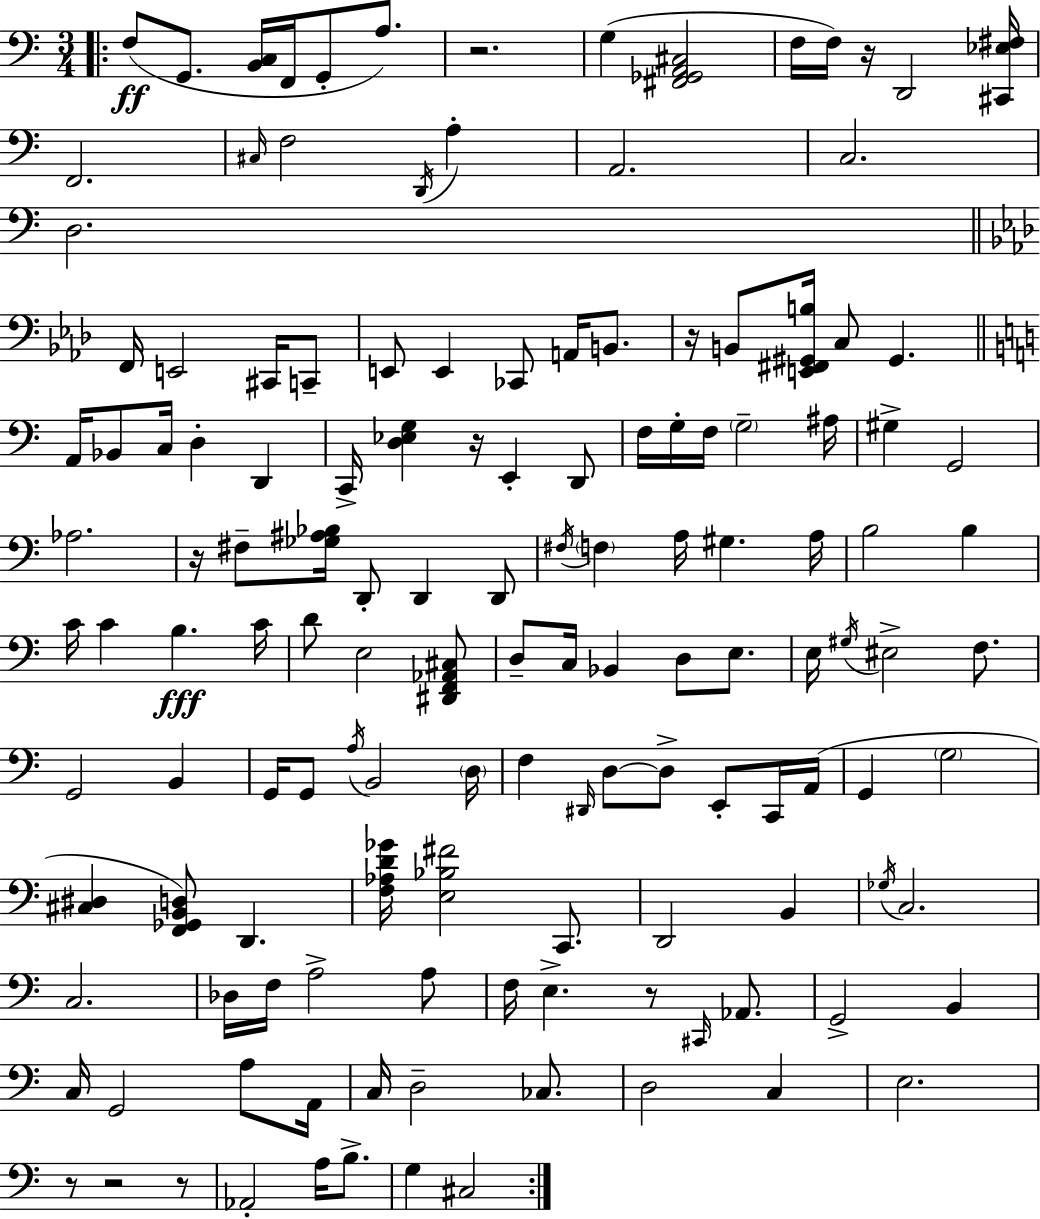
{
  \clef bass
  \numericTimeSignature
  \time 3/4
  \key c \major
  \repeat volta 2 { \bar ".|:" f8(\ff g,8. <b, c>16 f,16 g,8-. a8.) | r2. | g4( <fis, ges, a, cis>2 | f16 f16) r16 d,2 <cis, ees fis>16 | \break f,2. | \grace { cis16 } f2 \acciaccatura { d,16 } a4-. | a,2. | c2. | \break d2. | \bar "||" \break \key f \minor f,16 e,2 cis,16 c,8-- | e,8 e,4 ces,8 a,16 b,8. | r16 b,8 <e, fis, gis, b>16 c8 gis,4. | \bar "||" \break \key c \major a,16 bes,8 c16 d4-. d,4 | c,16-> <d ees g>4 r16 e,4-. d,8 | f16 g16-. f16 \parenthesize g2-- ais16 | gis4-> g,2 | \break aes2. | r16 fis8-- <ges ais bes>16 d,8-. d,4 d,8 | \acciaccatura { fis16 } \parenthesize f4 a16 gis4. a16 | b2 b4 | \break c'16 c'4 b4.\fff c'16 | d'8 e2 <dis, f, aes, cis>8 | d8-- c16 bes,4 d8 e8. | e16 \acciaccatura { gis16 } eis2-> f8. | \break g,2 b,4 | g,16 g,8 \acciaccatura { a16 } b,2 \parenthesize d16 | f4 \grace { dis,16 } d8~ d8-> e,8-. c,16 a,16( | g,4 \parenthesize g2 | \break <cis dis>4 <f, ges, b, d>8) d,4. | <f aes d' ges'>16 <e bes fis'>2 c,8. | d,2 b,4 | \acciaccatura { ges16 } c2. | \break c2. | des16 f16 a2-> a8 | f16 e4.-> r8 \grace { cis,16 } aes,8. | g,2-> b,4 | \break c16 g,2 a8 a,16 | c16 d2-- ces8. | d2 c4 | e2. | \break r8 r2 r8 | aes,2-. a16 b8.-> | g4 cis2 | }
}